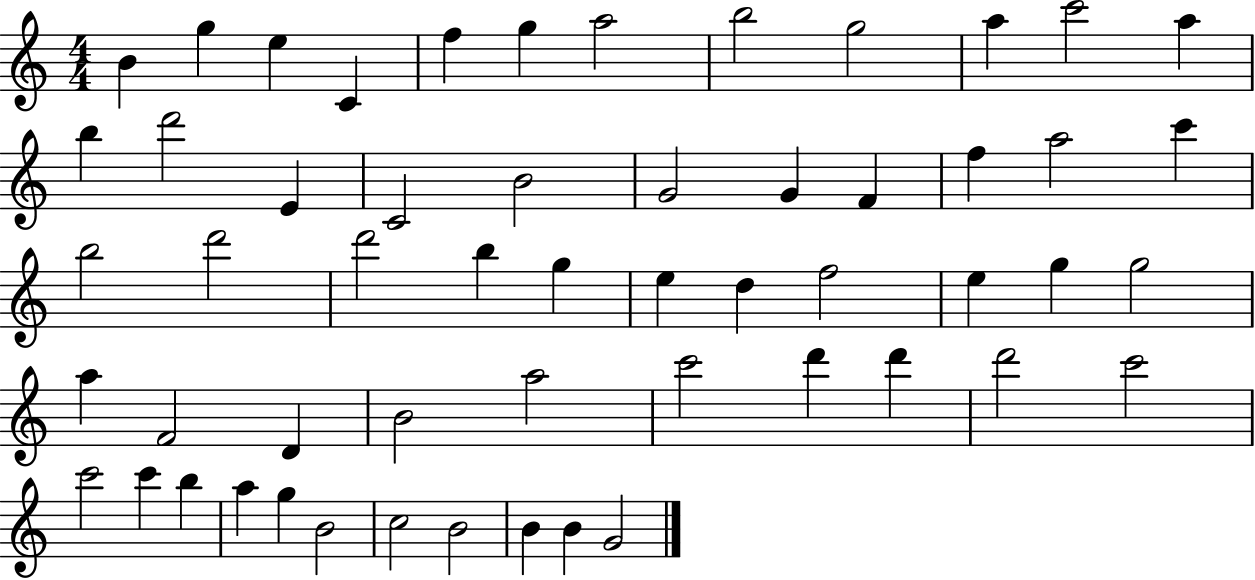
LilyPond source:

{
  \clef treble
  \numericTimeSignature
  \time 4/4
  \key c \major
  b'4 g''4 e''4 c'4 | f''4 g''4 a''2 | b''2 g''2 | a''4 c'''2 a''4 | \break b''4 d'''2 e'4 | c'2 b'2 | g'2 g'4 f'4 | f''4 a''2 c'''4 | \break b''2 d'''2 | d'''2 b''4 g''4 | e''4 d''4 f''2 | e''4 g''4 g''2 | \break a''4 f'2 d'4 | b'2 a''2 | c'''2 d'''4 d'''4 | d'''2 c'''2 | \break c'''2 c'''4 b''4 | a''4 g''4 b'2 | c''2 b'2 | b'4 b'4 g'2 | \break \bar "|."
}